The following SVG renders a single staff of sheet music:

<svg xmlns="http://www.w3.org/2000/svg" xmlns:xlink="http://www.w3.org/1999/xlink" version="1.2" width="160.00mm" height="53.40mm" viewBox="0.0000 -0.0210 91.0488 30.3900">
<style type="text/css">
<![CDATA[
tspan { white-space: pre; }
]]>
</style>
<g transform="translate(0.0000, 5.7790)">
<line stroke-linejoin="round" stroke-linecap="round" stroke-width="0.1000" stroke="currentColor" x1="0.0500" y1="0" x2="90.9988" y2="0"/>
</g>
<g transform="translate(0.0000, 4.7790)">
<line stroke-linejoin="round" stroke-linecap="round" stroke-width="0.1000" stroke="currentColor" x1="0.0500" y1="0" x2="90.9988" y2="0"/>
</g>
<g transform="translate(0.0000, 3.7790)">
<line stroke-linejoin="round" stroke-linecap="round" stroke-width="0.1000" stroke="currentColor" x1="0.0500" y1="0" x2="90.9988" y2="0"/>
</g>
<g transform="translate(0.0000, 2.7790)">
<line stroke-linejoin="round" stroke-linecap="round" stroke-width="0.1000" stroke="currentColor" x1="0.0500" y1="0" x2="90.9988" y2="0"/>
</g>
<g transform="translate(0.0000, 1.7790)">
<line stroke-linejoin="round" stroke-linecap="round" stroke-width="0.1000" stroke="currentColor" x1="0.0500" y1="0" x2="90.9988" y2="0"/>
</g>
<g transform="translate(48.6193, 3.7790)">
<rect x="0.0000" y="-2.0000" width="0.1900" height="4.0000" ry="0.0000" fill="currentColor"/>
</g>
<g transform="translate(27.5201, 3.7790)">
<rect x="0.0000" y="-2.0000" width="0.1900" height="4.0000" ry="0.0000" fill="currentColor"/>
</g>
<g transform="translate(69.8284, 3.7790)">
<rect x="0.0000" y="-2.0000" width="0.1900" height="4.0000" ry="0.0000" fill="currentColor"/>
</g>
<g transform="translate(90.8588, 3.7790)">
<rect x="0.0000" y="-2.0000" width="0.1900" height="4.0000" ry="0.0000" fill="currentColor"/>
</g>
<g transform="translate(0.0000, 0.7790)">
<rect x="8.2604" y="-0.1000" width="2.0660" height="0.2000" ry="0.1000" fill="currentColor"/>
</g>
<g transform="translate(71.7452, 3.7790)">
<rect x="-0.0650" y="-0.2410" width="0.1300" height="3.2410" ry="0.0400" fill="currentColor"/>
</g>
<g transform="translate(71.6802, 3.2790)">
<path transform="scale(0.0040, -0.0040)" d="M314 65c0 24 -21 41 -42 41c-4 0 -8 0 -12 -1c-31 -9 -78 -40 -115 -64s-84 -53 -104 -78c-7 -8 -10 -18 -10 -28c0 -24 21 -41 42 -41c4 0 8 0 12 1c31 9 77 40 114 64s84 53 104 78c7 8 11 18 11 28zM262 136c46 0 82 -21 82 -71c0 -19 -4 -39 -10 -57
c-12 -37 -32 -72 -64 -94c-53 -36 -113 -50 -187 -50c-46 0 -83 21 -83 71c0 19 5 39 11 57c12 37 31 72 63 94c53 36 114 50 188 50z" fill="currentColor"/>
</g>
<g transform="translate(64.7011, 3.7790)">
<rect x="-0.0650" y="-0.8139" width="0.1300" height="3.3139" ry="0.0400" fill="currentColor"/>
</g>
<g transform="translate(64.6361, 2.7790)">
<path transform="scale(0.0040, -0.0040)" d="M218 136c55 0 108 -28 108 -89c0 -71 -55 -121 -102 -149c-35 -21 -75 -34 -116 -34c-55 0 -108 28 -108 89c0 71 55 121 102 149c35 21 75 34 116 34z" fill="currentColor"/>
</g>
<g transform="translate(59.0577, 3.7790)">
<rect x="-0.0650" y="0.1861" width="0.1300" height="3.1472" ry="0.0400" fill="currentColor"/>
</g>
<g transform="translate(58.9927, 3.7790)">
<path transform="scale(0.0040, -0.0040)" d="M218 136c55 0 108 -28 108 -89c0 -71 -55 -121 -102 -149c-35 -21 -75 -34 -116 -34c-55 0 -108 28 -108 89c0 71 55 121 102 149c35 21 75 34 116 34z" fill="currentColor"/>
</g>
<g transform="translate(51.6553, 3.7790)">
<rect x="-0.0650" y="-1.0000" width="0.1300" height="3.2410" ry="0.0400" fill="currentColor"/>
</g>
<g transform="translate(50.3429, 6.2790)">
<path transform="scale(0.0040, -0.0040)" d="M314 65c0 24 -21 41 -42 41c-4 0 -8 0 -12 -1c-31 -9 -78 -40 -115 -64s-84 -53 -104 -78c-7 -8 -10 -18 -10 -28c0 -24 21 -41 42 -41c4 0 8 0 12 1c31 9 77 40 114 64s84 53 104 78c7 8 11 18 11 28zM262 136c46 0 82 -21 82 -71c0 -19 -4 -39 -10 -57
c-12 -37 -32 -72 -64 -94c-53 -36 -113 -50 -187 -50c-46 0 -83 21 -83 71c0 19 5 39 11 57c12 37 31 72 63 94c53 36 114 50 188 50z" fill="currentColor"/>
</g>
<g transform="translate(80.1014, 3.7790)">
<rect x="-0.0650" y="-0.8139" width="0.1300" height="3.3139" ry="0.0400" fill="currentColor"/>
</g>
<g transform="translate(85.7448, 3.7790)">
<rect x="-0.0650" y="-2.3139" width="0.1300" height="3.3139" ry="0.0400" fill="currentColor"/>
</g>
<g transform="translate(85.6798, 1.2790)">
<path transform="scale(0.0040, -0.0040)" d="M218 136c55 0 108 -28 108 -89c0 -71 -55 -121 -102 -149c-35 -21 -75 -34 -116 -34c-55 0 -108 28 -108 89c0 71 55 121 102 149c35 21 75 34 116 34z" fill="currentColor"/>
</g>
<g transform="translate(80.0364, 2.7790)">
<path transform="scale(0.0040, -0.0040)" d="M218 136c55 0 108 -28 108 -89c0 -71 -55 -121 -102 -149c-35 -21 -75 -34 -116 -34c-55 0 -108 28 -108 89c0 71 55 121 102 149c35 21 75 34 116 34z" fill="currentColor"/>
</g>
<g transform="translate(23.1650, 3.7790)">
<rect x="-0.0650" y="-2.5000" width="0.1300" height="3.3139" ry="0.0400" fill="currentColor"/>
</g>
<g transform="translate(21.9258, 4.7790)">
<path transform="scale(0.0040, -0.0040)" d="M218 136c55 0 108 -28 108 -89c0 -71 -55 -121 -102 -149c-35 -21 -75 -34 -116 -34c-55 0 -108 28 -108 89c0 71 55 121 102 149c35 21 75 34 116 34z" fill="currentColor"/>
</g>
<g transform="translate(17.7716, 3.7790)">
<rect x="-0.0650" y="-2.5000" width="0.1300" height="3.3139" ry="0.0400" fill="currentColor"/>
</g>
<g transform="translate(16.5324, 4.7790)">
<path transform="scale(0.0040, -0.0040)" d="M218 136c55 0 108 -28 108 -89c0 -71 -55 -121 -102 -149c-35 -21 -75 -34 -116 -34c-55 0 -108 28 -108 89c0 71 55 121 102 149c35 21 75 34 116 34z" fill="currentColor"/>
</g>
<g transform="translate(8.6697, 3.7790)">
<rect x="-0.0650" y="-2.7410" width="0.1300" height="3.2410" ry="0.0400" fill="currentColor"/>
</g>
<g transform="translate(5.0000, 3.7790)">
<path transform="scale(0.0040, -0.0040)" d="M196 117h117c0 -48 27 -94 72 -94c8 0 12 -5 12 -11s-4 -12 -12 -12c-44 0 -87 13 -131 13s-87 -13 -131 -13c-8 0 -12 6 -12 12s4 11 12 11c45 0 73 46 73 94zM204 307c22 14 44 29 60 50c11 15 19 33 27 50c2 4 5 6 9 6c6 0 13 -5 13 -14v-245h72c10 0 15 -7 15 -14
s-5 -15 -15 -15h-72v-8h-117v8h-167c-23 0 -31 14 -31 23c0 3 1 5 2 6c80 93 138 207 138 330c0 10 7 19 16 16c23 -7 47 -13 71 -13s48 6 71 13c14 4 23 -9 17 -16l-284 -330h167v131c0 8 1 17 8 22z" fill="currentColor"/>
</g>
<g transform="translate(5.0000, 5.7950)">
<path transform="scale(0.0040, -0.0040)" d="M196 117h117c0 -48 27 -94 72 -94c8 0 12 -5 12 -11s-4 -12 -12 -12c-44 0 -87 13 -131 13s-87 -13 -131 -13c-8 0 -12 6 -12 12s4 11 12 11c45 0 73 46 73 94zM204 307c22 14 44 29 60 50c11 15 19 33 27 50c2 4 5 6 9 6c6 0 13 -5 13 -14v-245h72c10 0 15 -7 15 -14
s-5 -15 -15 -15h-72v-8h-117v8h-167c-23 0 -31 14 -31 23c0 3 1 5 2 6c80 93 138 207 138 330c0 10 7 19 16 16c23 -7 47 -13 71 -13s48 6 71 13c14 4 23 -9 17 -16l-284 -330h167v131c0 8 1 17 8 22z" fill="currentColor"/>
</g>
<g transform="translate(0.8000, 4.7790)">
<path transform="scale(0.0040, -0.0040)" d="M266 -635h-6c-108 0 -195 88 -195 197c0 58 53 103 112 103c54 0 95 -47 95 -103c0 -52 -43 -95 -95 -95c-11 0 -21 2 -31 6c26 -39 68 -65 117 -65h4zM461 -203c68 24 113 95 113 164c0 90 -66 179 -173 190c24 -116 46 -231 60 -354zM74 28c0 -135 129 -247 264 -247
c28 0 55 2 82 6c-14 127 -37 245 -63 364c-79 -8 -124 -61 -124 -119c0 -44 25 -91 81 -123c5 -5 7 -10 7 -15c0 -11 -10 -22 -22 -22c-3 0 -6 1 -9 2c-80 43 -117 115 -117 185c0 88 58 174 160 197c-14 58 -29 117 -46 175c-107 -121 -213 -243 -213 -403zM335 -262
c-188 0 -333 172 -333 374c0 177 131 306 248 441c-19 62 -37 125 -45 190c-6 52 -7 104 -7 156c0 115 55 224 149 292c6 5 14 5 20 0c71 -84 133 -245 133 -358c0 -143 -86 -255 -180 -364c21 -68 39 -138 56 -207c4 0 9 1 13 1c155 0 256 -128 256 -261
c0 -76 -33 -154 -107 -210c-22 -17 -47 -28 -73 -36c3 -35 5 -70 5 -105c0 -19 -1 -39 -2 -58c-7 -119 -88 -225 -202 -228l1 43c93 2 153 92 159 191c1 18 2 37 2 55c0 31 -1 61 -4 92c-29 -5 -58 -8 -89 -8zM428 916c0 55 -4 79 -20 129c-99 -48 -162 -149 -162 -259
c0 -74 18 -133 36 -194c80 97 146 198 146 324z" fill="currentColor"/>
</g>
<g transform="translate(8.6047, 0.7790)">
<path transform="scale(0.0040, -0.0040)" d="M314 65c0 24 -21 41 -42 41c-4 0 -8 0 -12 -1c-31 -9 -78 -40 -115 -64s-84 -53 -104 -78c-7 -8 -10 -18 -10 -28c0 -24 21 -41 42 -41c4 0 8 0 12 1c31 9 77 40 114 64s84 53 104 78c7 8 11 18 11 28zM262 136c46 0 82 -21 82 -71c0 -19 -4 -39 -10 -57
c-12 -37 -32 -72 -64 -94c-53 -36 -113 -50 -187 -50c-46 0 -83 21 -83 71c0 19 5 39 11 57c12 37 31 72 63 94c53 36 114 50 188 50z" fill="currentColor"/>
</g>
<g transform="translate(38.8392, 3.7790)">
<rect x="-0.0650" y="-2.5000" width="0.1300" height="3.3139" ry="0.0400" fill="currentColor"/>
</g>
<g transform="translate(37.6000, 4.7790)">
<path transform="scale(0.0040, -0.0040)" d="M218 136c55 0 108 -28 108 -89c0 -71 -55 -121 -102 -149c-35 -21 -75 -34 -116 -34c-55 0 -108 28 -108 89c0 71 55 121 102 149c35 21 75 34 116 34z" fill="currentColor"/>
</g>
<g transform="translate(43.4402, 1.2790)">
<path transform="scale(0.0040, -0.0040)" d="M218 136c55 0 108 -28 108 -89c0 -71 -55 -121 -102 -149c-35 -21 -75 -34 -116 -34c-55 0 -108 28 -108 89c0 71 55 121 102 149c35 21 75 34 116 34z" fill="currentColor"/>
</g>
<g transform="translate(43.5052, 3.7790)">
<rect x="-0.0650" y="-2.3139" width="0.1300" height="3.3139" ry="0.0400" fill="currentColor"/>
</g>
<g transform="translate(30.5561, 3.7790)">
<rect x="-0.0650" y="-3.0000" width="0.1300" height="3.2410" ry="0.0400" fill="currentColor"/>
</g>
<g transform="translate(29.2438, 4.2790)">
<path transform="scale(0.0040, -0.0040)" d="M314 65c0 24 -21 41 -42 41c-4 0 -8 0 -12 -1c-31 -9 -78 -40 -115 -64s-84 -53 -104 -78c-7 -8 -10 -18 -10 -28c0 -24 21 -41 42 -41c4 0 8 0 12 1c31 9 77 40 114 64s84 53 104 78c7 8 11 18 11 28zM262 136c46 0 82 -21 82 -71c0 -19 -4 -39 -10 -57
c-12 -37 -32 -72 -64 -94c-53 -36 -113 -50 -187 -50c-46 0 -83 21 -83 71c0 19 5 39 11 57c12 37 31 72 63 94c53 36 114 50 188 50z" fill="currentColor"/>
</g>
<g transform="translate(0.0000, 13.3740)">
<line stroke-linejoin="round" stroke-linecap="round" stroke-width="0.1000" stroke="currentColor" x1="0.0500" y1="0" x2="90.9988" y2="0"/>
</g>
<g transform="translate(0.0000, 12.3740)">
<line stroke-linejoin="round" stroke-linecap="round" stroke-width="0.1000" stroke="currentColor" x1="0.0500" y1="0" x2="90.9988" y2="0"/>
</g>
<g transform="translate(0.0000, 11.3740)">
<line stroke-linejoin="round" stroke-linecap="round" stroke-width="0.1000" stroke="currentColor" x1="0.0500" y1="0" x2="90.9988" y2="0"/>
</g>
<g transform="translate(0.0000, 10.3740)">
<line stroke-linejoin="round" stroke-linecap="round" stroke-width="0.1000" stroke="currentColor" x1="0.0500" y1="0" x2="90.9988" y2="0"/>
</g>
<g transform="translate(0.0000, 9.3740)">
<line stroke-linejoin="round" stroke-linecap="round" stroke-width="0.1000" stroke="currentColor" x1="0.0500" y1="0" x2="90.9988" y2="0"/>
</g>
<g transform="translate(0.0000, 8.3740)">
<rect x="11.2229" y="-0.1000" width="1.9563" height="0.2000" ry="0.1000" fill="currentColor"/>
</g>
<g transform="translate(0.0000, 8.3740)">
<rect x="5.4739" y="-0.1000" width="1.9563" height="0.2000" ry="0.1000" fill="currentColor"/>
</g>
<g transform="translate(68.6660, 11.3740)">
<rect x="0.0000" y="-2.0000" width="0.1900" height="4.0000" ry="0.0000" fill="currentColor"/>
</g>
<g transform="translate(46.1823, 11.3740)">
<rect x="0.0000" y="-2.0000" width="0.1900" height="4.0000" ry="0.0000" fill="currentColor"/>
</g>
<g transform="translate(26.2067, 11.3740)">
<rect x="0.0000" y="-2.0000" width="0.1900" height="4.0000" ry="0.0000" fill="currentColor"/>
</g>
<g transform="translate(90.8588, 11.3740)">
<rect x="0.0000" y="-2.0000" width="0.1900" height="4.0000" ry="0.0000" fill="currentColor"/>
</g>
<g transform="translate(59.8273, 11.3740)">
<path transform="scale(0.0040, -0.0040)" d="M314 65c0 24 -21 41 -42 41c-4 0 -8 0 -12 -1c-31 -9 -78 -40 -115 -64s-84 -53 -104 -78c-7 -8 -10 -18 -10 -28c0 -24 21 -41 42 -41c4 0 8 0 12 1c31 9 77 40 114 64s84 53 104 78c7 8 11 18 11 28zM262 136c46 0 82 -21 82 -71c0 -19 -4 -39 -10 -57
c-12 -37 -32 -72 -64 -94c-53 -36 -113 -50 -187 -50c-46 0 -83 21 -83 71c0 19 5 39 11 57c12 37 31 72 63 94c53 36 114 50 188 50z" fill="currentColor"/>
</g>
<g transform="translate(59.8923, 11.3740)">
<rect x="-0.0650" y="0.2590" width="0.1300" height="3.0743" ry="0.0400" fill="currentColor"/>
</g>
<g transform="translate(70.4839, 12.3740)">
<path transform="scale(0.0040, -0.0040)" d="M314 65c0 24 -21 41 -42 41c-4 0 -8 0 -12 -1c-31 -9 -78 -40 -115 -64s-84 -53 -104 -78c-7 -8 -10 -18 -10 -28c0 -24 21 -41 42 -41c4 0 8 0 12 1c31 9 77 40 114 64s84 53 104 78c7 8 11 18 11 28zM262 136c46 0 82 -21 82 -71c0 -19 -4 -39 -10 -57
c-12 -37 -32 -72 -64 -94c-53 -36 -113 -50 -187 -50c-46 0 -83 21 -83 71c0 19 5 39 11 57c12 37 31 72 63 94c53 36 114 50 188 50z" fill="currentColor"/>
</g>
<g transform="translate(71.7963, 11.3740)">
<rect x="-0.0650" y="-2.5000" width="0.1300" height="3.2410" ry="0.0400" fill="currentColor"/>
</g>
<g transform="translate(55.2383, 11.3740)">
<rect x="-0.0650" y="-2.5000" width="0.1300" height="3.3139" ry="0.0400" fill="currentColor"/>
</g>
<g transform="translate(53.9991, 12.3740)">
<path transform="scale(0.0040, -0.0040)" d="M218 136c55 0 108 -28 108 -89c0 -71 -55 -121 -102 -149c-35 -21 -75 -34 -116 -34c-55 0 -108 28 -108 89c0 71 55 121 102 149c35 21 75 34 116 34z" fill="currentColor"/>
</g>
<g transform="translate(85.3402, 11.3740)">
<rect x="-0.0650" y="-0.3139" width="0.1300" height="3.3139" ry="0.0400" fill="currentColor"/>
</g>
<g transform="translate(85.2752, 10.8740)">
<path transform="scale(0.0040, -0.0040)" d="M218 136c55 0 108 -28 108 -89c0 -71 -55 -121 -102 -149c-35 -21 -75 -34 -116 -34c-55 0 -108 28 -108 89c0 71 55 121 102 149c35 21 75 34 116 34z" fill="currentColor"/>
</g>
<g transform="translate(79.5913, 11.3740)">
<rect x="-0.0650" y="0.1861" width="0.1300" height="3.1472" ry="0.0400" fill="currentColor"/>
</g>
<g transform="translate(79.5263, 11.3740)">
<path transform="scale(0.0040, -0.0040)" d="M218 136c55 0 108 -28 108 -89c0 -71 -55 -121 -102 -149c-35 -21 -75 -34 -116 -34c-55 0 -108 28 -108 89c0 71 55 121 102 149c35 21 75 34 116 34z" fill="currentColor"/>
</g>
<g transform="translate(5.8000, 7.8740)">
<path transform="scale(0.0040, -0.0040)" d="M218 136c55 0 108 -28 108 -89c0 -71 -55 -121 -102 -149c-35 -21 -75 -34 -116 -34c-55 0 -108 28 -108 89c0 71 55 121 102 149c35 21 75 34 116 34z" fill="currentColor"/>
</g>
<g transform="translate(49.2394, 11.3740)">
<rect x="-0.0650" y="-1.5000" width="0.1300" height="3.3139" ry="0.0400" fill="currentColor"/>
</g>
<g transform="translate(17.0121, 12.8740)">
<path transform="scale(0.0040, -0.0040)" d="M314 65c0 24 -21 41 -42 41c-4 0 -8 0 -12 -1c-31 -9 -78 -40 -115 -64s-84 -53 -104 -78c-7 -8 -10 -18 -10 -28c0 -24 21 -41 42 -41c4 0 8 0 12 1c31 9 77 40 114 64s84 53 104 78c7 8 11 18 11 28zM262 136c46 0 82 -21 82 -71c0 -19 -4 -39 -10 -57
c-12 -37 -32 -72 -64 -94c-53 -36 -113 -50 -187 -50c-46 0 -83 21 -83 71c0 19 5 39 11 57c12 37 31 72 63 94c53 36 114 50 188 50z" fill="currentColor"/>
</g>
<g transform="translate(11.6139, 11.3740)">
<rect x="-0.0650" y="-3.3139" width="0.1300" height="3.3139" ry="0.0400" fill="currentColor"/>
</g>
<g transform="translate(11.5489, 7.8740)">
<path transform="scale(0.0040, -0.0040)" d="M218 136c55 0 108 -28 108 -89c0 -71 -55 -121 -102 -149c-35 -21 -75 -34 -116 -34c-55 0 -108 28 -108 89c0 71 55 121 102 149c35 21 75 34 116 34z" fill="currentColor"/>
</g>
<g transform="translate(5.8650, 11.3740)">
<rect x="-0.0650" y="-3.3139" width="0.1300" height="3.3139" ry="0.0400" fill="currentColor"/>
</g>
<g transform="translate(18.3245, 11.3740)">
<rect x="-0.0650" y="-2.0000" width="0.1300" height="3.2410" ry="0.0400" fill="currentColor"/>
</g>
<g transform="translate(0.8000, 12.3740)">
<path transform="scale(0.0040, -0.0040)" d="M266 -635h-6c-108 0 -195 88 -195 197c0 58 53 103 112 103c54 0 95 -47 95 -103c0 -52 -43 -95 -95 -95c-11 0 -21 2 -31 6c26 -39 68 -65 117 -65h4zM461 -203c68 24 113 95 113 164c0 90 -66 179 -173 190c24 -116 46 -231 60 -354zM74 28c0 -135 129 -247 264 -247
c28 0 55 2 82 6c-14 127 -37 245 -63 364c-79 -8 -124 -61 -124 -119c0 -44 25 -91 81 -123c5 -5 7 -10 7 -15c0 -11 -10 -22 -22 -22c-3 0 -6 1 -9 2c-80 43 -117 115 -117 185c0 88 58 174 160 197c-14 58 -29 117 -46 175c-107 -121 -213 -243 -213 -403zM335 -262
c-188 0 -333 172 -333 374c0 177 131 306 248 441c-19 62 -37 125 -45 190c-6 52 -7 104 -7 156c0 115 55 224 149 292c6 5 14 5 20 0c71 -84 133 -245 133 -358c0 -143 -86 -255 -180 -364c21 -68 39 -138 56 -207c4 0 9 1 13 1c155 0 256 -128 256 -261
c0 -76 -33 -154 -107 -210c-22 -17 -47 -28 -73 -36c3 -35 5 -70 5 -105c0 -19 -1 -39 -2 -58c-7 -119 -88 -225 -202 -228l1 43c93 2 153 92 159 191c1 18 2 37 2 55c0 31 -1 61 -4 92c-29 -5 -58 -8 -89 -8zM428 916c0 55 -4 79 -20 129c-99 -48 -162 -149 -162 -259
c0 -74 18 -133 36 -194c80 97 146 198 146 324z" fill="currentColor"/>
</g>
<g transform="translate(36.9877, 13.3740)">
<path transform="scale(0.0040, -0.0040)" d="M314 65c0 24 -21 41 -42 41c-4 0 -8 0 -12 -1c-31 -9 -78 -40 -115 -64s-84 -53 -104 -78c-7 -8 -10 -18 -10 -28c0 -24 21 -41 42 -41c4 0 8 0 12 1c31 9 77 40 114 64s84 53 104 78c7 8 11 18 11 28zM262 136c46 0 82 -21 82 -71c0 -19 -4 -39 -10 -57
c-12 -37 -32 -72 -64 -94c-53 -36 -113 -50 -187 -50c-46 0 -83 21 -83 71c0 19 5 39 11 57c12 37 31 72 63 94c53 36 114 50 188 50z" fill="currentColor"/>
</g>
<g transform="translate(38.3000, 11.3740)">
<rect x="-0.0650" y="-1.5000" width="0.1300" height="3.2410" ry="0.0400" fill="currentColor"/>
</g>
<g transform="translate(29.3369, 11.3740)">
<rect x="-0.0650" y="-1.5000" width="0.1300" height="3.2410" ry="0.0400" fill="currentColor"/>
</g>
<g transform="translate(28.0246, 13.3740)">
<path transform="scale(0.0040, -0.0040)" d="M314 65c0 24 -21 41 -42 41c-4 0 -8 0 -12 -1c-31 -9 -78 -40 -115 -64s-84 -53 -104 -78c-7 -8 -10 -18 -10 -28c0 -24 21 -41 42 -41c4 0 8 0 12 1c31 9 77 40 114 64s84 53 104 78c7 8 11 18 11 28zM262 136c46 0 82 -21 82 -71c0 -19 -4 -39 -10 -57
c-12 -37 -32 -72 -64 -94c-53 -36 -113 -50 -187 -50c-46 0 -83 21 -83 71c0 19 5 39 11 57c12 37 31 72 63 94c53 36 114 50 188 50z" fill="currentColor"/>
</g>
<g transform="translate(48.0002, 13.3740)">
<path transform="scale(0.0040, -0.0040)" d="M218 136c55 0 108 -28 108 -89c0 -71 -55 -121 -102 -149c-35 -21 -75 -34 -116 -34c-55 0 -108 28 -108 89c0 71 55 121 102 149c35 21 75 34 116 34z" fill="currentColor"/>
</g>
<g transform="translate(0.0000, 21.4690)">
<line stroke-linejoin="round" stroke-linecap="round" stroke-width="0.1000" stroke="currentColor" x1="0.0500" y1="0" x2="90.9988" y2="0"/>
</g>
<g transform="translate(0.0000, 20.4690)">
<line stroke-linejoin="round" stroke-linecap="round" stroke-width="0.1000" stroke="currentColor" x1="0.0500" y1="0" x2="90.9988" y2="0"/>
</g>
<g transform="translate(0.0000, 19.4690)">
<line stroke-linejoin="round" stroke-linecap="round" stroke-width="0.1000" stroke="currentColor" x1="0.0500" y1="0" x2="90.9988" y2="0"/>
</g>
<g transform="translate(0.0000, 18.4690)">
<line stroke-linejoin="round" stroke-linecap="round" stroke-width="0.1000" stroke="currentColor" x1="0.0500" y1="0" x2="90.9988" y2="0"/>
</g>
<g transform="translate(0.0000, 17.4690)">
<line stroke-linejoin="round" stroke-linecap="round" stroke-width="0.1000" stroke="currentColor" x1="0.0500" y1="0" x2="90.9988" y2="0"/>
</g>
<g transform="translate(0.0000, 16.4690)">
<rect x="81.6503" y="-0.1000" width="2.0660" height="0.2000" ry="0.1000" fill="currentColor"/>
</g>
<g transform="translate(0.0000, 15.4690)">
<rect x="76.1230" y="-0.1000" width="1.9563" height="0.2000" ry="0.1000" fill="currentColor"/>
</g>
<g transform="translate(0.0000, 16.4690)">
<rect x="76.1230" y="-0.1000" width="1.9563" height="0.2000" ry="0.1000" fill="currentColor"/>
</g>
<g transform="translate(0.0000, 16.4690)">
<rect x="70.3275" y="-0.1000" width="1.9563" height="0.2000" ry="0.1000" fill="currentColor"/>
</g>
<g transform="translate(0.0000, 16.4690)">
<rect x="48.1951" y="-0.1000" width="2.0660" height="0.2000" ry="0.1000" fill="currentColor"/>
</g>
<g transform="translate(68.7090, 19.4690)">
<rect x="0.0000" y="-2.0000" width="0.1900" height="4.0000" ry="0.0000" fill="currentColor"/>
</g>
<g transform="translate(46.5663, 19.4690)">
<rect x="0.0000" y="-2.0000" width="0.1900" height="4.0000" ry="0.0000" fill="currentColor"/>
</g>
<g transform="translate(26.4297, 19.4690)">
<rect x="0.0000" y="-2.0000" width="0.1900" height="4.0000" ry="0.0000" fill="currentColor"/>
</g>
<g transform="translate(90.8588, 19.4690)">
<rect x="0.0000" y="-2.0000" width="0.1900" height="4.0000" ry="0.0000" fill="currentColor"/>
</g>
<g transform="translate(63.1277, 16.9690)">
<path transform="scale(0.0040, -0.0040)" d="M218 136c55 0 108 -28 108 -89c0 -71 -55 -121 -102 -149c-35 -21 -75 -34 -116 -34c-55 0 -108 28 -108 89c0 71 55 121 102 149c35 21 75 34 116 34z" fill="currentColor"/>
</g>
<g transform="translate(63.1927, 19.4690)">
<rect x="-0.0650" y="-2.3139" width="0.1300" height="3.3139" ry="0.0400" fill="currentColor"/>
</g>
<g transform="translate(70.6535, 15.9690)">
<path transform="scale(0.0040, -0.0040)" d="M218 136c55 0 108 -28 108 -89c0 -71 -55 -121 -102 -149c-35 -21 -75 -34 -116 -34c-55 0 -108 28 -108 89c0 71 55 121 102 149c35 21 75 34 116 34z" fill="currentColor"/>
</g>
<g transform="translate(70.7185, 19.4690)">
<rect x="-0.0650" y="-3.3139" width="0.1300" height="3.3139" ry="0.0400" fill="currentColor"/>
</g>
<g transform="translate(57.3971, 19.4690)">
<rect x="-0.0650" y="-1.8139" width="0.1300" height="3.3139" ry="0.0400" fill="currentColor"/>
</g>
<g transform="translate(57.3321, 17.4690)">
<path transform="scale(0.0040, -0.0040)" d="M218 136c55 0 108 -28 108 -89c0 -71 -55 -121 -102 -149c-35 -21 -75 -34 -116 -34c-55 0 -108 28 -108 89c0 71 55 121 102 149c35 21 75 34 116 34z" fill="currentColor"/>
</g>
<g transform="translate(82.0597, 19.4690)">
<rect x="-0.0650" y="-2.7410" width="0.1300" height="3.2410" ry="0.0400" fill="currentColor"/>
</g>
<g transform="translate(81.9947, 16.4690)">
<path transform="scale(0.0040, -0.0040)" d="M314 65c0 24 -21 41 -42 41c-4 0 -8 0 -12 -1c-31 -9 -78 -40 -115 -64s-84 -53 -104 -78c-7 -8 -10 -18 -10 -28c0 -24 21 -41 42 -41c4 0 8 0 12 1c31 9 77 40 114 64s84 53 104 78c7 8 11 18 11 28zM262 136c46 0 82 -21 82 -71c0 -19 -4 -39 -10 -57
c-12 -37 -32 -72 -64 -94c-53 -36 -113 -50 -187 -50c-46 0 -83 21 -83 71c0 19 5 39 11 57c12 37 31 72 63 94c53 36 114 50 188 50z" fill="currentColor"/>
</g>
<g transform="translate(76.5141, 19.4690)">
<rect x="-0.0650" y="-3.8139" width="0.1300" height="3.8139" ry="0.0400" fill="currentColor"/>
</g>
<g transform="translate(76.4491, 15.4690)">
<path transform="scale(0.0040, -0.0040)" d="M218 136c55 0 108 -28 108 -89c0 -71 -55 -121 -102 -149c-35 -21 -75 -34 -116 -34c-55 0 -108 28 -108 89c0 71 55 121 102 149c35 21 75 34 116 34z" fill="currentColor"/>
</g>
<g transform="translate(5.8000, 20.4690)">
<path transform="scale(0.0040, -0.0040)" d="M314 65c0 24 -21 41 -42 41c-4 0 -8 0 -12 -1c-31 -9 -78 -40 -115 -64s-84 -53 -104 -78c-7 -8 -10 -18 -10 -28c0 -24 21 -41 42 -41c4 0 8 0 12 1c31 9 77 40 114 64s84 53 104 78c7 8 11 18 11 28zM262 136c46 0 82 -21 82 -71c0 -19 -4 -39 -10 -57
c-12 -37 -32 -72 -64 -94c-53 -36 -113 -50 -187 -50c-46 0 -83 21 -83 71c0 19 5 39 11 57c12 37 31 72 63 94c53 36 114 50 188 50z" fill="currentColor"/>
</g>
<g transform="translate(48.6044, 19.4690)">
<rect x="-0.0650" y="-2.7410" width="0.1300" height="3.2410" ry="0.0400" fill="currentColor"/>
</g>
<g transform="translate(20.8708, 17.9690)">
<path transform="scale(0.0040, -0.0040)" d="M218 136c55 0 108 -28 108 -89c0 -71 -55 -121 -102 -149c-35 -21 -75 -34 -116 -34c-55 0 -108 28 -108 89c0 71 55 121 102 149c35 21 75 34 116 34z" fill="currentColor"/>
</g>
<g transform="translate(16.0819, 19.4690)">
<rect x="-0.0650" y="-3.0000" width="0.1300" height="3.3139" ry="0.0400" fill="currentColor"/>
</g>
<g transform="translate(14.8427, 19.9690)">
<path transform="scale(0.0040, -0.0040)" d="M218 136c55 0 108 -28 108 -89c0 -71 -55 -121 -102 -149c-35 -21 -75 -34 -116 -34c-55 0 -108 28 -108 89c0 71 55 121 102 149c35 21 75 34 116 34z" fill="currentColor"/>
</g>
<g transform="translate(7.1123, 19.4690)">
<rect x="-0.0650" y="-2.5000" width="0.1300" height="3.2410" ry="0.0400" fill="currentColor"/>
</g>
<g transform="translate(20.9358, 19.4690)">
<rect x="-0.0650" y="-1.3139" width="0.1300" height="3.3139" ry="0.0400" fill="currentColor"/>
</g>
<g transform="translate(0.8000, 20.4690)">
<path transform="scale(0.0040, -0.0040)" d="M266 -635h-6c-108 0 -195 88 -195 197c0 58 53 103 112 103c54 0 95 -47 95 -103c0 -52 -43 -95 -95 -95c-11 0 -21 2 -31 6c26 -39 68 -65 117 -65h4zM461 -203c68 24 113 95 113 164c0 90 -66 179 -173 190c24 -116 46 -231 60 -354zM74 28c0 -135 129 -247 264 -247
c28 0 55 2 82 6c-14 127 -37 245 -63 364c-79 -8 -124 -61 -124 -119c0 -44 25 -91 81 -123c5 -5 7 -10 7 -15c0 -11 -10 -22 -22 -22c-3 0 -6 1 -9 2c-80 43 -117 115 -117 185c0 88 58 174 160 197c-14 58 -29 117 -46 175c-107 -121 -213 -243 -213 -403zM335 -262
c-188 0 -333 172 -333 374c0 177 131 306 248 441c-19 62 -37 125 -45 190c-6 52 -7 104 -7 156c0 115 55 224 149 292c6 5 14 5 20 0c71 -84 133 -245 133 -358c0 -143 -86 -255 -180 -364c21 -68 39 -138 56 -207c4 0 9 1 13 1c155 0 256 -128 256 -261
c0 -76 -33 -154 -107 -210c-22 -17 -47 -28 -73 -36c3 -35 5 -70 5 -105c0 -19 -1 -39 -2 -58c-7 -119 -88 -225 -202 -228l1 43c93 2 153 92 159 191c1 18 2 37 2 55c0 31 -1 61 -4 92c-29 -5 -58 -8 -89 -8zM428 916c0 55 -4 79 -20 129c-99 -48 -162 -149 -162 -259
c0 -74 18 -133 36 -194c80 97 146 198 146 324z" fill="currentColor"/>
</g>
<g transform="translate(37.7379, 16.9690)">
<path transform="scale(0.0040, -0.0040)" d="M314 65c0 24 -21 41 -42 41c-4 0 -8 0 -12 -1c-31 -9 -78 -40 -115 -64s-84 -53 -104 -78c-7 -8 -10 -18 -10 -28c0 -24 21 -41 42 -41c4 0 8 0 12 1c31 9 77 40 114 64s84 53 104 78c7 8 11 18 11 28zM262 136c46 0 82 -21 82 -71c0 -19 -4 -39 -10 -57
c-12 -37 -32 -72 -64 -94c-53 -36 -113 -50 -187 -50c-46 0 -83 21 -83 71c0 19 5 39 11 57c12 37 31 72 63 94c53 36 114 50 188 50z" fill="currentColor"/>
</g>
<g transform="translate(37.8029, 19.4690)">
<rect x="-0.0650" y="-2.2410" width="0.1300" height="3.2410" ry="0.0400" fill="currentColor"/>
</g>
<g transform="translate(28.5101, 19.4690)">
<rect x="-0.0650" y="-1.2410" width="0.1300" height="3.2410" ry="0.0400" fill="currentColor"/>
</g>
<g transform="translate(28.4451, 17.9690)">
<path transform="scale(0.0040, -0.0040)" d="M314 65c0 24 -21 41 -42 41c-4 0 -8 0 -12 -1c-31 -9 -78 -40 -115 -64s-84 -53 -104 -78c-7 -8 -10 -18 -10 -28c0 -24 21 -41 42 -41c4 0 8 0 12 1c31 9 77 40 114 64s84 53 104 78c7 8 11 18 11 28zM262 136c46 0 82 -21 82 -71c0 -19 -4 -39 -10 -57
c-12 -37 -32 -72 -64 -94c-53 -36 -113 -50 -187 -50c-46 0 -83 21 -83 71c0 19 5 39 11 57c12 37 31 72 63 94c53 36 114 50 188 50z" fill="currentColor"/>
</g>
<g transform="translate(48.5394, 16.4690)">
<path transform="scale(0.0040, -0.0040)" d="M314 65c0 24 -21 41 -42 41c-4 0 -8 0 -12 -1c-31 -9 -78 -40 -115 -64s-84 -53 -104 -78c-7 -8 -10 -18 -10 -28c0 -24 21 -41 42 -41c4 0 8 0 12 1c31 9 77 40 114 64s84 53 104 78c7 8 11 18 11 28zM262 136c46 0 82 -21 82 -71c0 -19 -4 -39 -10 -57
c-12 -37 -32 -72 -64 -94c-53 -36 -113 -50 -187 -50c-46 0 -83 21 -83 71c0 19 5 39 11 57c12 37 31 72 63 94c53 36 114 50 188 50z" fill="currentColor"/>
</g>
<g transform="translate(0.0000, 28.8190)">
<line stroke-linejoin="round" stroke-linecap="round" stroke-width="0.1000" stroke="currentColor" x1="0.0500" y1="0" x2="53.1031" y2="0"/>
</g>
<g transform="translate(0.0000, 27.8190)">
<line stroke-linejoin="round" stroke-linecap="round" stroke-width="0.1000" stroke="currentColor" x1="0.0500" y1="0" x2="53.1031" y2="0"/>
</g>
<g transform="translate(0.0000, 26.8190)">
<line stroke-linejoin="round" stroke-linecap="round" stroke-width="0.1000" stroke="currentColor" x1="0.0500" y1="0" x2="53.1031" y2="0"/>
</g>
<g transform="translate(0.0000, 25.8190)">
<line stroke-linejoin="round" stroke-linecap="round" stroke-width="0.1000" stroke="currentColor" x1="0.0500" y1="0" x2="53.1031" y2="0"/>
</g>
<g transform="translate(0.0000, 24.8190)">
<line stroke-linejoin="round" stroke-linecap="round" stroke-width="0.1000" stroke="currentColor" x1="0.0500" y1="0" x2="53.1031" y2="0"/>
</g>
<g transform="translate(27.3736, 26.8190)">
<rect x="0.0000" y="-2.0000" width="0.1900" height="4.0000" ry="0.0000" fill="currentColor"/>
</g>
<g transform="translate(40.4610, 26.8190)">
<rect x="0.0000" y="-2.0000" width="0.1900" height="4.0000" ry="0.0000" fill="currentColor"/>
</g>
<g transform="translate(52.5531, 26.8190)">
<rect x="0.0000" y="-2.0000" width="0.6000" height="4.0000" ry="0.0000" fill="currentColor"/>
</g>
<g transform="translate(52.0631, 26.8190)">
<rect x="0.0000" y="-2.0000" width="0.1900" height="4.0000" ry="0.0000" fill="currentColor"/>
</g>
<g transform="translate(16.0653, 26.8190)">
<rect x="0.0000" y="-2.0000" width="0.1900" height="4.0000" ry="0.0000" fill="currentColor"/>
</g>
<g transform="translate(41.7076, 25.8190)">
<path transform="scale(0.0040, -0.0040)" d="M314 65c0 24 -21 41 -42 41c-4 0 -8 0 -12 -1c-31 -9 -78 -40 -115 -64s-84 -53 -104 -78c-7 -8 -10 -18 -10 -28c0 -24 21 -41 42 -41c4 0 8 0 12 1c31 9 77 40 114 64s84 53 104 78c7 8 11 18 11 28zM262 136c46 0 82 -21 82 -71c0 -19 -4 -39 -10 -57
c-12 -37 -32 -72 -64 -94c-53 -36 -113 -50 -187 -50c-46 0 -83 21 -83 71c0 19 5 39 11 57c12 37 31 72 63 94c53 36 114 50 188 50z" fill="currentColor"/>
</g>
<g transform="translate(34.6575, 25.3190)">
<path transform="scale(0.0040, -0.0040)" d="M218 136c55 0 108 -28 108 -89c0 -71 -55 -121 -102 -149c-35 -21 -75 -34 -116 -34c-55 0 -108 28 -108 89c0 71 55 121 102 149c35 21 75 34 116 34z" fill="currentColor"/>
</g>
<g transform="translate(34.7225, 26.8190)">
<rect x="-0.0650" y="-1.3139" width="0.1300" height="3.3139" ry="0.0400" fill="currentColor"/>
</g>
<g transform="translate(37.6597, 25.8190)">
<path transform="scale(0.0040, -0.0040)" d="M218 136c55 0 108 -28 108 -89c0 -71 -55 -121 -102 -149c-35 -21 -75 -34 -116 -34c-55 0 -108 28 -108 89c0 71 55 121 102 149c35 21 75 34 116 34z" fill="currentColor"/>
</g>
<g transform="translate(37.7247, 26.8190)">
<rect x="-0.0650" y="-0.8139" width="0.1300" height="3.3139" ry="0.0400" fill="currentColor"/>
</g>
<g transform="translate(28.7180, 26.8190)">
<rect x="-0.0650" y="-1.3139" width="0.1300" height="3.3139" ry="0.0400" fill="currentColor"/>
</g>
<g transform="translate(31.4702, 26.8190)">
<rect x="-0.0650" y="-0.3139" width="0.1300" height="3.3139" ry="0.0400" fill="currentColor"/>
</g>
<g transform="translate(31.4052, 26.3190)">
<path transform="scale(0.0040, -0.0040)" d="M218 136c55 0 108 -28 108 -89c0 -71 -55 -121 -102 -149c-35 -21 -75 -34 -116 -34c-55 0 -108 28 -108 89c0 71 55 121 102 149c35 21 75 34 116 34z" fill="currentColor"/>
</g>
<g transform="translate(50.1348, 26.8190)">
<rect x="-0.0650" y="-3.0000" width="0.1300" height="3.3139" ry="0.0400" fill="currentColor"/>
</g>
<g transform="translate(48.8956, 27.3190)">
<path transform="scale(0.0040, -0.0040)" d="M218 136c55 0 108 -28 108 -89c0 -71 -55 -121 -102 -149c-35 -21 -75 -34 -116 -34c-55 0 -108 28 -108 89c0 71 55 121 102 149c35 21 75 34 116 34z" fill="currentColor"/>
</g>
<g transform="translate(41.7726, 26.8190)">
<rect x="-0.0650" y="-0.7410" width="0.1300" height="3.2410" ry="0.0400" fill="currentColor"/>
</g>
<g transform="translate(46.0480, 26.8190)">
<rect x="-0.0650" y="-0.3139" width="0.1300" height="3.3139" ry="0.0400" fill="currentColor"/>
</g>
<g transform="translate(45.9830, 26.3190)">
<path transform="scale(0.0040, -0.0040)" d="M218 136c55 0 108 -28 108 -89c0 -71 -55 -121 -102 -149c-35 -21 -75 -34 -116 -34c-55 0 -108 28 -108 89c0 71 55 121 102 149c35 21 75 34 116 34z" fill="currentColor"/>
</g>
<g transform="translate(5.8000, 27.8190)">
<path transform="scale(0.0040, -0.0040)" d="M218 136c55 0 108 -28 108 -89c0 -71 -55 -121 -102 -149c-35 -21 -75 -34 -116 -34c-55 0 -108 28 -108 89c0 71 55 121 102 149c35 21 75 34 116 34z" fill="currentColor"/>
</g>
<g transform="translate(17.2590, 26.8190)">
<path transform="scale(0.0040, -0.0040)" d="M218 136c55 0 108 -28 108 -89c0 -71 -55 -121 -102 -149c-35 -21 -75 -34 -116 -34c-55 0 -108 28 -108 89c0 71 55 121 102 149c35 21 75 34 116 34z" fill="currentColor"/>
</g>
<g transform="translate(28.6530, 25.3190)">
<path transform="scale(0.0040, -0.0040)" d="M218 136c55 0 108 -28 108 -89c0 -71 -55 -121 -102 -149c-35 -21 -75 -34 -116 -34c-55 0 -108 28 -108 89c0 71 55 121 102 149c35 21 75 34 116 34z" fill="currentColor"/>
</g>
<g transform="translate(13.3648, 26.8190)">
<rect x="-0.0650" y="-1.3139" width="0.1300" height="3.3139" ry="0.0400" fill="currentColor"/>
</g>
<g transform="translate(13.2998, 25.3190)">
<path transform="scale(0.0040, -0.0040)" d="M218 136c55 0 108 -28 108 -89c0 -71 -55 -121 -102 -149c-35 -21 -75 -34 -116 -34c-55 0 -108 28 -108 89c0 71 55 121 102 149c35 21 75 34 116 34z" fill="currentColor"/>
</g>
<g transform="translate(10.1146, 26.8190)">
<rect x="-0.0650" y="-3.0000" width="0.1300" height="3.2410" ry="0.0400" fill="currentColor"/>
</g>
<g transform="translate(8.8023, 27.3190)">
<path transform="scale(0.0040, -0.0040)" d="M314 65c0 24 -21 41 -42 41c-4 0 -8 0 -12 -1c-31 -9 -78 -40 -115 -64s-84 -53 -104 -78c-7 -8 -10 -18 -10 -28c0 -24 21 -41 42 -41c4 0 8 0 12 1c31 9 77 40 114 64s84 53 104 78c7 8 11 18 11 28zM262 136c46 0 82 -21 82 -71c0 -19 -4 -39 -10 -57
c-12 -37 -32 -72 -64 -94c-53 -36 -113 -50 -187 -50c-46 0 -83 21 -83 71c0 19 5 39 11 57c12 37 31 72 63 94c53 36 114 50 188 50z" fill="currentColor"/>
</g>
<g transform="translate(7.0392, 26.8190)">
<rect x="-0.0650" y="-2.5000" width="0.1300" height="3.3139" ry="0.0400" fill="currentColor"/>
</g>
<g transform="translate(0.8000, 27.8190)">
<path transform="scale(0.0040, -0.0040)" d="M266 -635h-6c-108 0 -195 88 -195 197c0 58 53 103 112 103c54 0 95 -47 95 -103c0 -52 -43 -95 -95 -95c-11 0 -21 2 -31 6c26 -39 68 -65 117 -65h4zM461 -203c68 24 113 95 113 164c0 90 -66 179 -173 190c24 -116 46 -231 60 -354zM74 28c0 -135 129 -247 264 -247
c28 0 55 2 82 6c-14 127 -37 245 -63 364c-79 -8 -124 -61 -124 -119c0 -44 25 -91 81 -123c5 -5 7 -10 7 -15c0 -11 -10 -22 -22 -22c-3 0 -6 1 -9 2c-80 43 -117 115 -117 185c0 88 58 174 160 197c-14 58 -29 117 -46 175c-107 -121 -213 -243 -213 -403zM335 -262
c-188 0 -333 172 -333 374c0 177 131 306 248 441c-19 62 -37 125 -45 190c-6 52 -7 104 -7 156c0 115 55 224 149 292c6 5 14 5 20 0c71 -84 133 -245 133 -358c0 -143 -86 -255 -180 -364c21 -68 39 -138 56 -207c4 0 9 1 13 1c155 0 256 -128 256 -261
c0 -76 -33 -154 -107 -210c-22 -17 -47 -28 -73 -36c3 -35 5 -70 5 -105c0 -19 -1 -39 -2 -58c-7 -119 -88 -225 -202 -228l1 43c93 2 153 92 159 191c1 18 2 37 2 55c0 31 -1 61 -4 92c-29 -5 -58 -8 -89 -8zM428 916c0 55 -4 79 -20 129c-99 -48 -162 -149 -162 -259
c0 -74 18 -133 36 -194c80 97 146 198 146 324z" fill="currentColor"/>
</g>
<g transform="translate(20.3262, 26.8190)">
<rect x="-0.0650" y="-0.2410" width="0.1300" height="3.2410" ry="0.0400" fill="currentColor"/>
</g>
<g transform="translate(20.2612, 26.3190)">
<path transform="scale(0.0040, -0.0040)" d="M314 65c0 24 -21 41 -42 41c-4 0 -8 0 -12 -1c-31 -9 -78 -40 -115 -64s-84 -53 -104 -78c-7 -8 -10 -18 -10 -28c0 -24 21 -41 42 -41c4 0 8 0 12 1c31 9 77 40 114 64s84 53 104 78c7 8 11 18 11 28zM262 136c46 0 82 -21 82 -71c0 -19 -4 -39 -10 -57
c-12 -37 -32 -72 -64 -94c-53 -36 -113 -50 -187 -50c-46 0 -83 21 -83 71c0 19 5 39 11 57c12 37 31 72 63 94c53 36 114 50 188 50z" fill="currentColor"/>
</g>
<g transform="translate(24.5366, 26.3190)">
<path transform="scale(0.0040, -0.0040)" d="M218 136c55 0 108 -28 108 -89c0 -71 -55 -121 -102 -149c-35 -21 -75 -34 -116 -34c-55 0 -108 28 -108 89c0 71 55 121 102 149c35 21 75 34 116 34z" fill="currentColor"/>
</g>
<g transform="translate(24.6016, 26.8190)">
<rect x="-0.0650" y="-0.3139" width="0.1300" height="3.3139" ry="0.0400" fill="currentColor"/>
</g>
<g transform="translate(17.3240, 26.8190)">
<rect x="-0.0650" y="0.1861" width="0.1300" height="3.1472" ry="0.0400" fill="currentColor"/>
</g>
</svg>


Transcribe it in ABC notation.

X:1
T:
M:4/4
L:1/8
K:C
a4 G2 G2 | A4 G2 g2 | D4 B2 d2 | c4 d2 g2 |
b2 b2 F4 | E4 E4 | E2 G2 B4 | G4 B2 c2 |
G4 A2 e2 | e4 g4 | a4 f2 g2 | b2 c'2 a4 |
G2 A4 e2 | B2 c4 c2 | e2 c2 e2 d2 | d4 c2 A2 |]